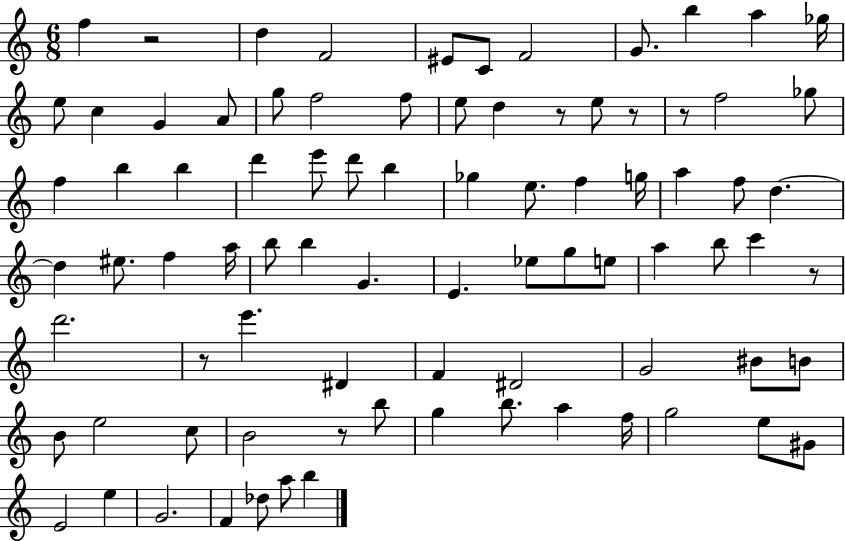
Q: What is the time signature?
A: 6/8